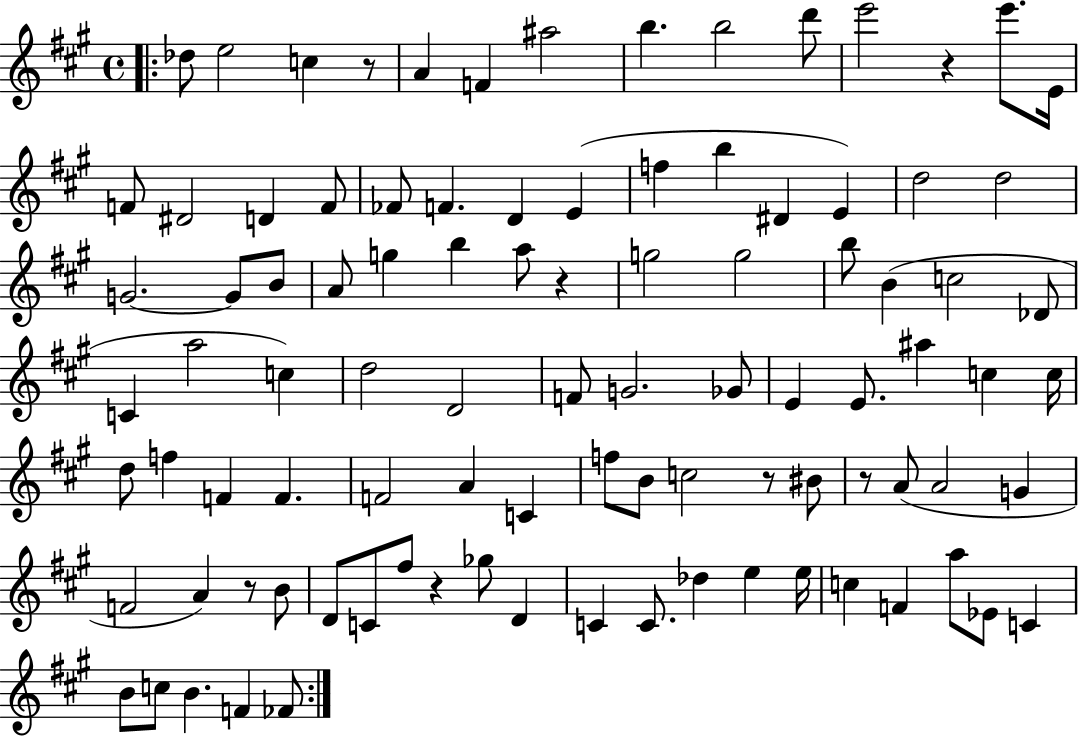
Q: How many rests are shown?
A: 7